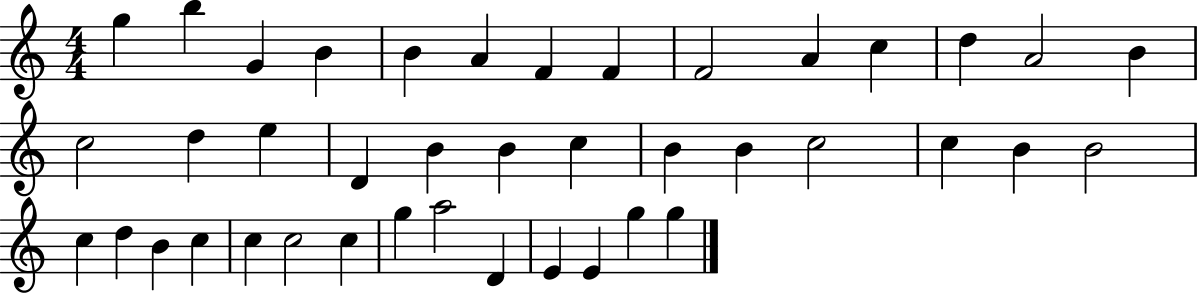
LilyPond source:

{
  \clef treble
  \numericTimeSignature
  \time 4/4
  \key c \major
  g''4 b''4 g'4 b'4 | b'4 a'4 f'4 f'4 | f'2 a'4 c''4 | d''4 a'2 b'4 | \break c''2 d''4 e''4 | d'4 b'4 b'4 c''4 | b'4 b'4 c''2 | c''4 b'4 b'2 | \break c''4 d''4 b'4 c''4 | c''4 c''2 c''4 | g''4 a''2 d'4 | e'4 e'4 g''4 g''4 | \break \bar "|."
}